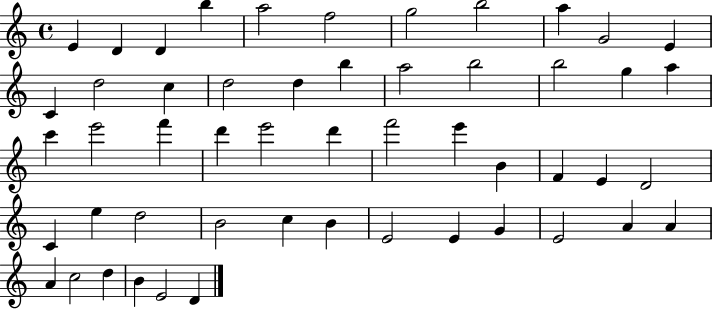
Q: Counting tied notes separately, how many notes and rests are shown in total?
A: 52